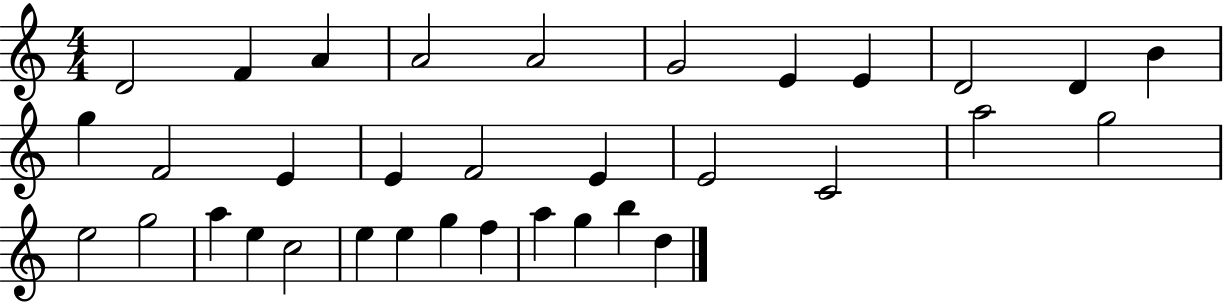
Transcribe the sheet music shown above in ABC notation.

X:1
T:
M:4/4
L:1/8
K:C
D4 F2 A2 | A4 A4 | G4 E2 E2 | D4 D2 B2 |
g2 F4 E2 | E2 F4 E2 | E4 C4 | a4 g4 |
e4 g4 | a2 e2 c4 | e2 e2 g2 f2 | a2 g2 b2 d2 |]